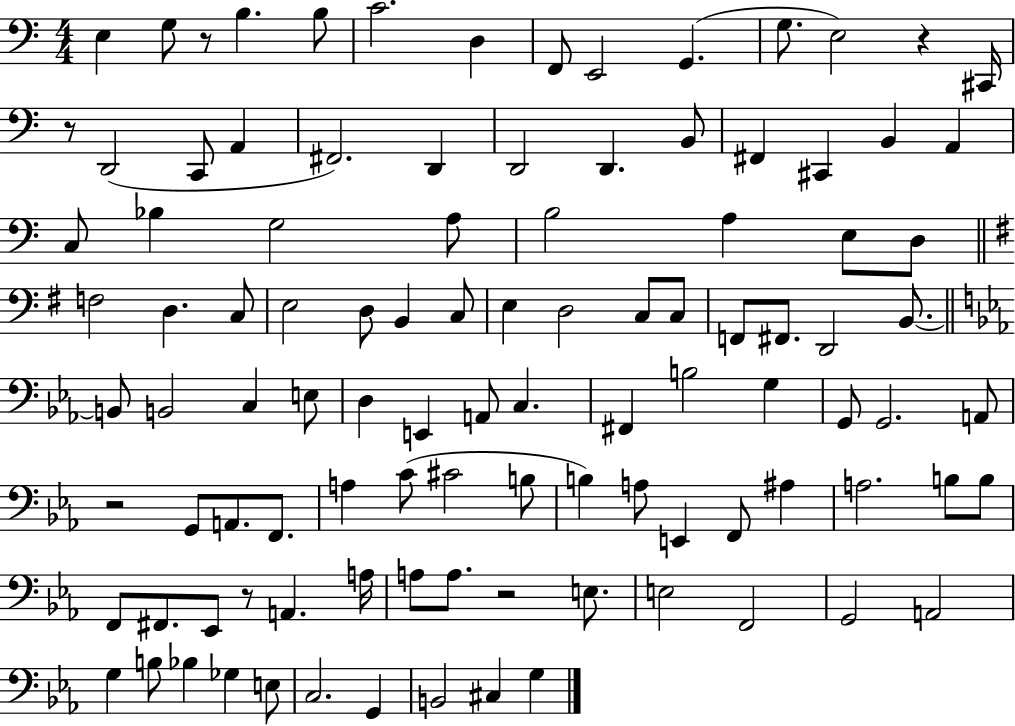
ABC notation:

X:1
T:
M:4/4
L:1/8
K:C clef=bass
E,2 G, z B,3 B, | C6 D,2 | F,, E,,4 (G,,3 | G,3/2 E,4) z2 ^C,,/2 |
z (D,,4 C,, A,,2 | ^F,,6) D,,2 | D,,4 D,,3 B,, | ^F,,2 ^C,,2 B,,2 A,,2 |
C, _B,2 G,4 A, | B,4 A,2 E, D, ||
K:Em clef=bass
=F,4 D,3 C, | E,4 D, B,,2 C, | E,2 D,4 C, C, | =F,, ^F,,3/2 D,,4 B,,3/2- ||
K:Eb clef=bass
=B,, =B,,4 C,2 =E, | D,2 =E,,2 =A,, C,3 | ^F,,2 =B,4 G,2 | G,, G,,6 =A,, |
z4 G,, =A,,3/2 F,,3/2 | =A,2 (C ^C4 =B, | =B,2) =A, =E,,2 F,, ^A,2 | =A,6 =B, =B, |
F,, ^F,,3/2 E,, z =A,,3 =A,/2 | =A, =A,3/2 z4 =E,3/2 | =E,4 F,,4 | G,,4 =A,,4 |
G,2 =B, _B,2 _G,2 =E, | C,6 G,,2 | =B,,4 ^C,2 G,2 |]